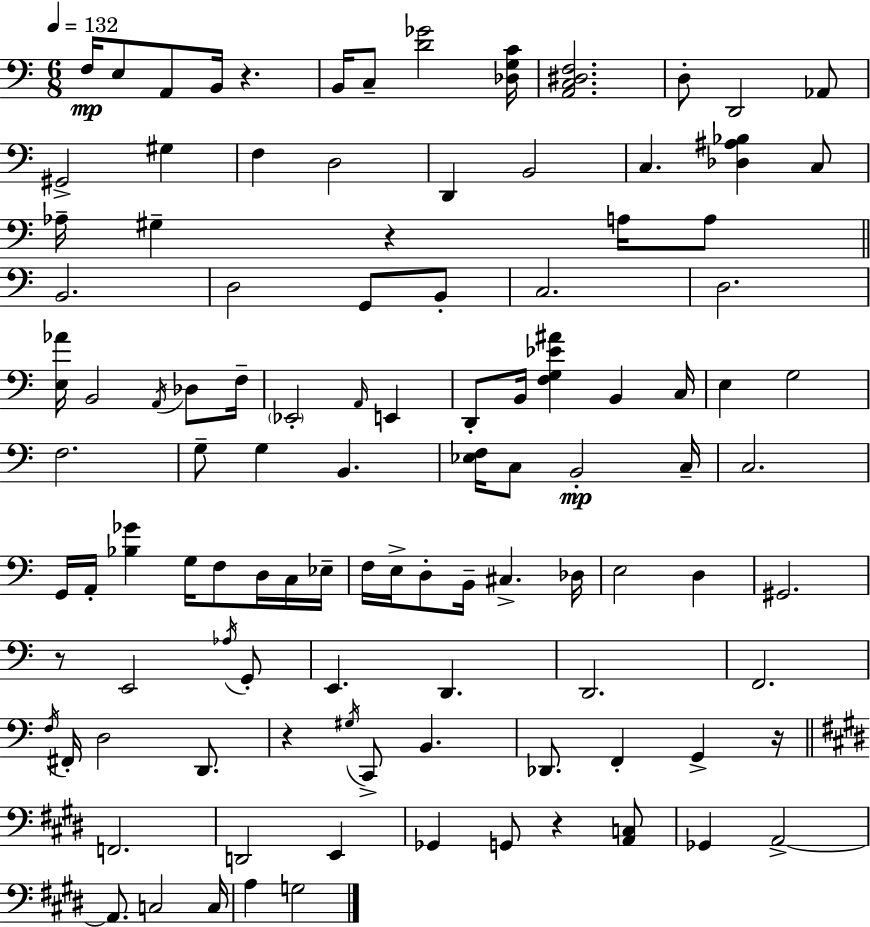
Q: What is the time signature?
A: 6/8